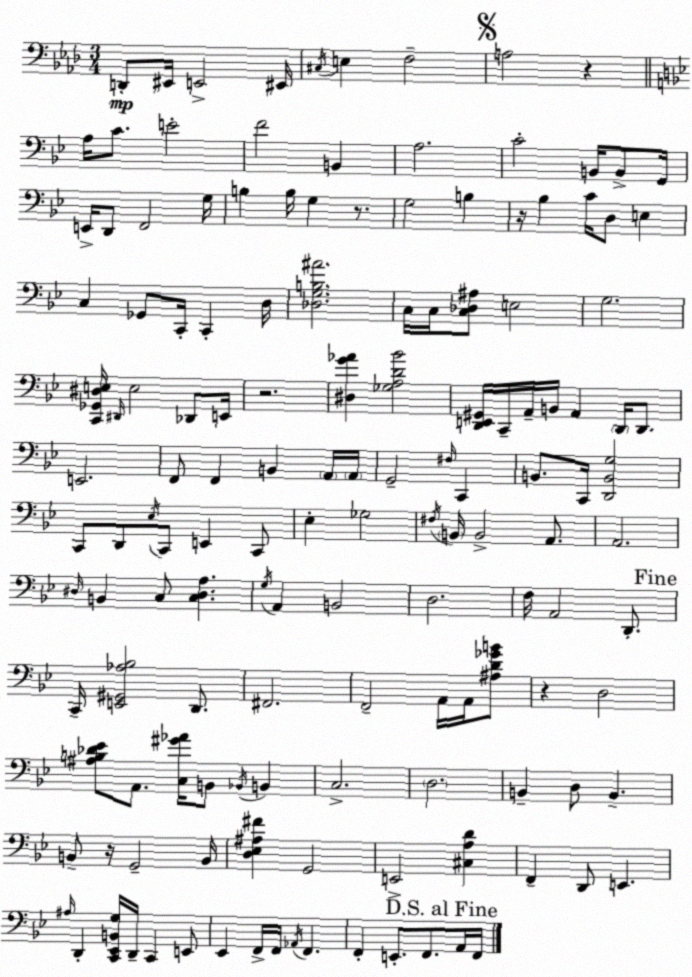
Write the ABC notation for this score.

X:1
T:
M:3/4
L:1/8
K:Fm clef=bass
!mp!.=D,, ^E,,/2 !accent!=E,,4 ^E,,/2 | {/^C,/2} =E,2 !tenuto!F,4 !segno!| =A,4 z2 ||
K:Gm clef=bass
A,/2 C3/2 .=E4 | F4 =B,,2 | A,6 | .C4 =B,,/2 !accent!=B,, G,,/2 |
!accent!=E,,/2 D,, F,,4 G,/2 | =B,2 =B,/2 G,2 z3/2 | G,4 =B,2 | z/2 B,2 C/2 D, =E,2 |
C,2 _G,, .C,,/2 .C,,2 D,/2 | [_D,G,=B,^A]6 | C,/2 C,/2 [C,_D,^A,] =E,4 | G,6 |
[C,,_G,,^D,=E,]/2 {^D,,/2} =E,4 _D,, =E,,/2 | z6 | [^D,G_A]2 [_G,=A,=DB]4 | [D,,=E,,^G,,]/2 !tenuto!C,,/2 !tenuto!A,,/2 =B,,/2 A,,2 D,,/2 D,,3/2 |
=E,,6 | F,, F,,2 =B,,2 A,,/2 A,,/2 | !tenuto!G,,4 {^F,/2} C,,2 | =B,,3/2 C,,/2 [D,,=B,,G,]4 |
C,, D,, {/E,/2} C,, =E,,2 C,, | .E,2 _G,4 | {/^F,/2} =B,,/2 !accent!=B,,4 A,,3/2 | A,,6 |
{^D,/2} =B,,2 C, [C,^D,A,]3 | {/G,/2} A,,2 =B,,4 | D,6 | F,/2 A,,4 .D,,3/2 "^Fine"|
!tenuto!C,,/2 [=E,,^G,,_A,B,]4 D,,3/2 | ^F,,6 | !tenuto!F,,4 A,,/2 A,,/2 [^A,D_G=B] | z2 D,4 |
[^A,=B,_DE] =A,,3/2 [C,^G_A]/2 =B,, {/_B,,/2} =B,,2 | !accent!C,6 | D,6 | !tenuto!=B,,2 D, !tenuto!=B,,3 |
!tenuto!=B,, z/2 !tenuto!G,,4 =B,,/2 | [D,E,^A,^F]2 G,,4 | !accent!=E,,4 [^C,A,D]2 | !tenuto!F,,2 D,, =E,,3 |
{^A,/2} .D,,2 [C,,E,,=B,,G,]/2 !tenuto!D,,/2 C,,2 =E,, | E,,2 !accent!F,,/2 F,,/2 {/_A,,/2} F,,3 | .F,,2 .=E,,3/2 F,,3/2 A,,/2 F,,/2 "^D.S. al Fine"|]